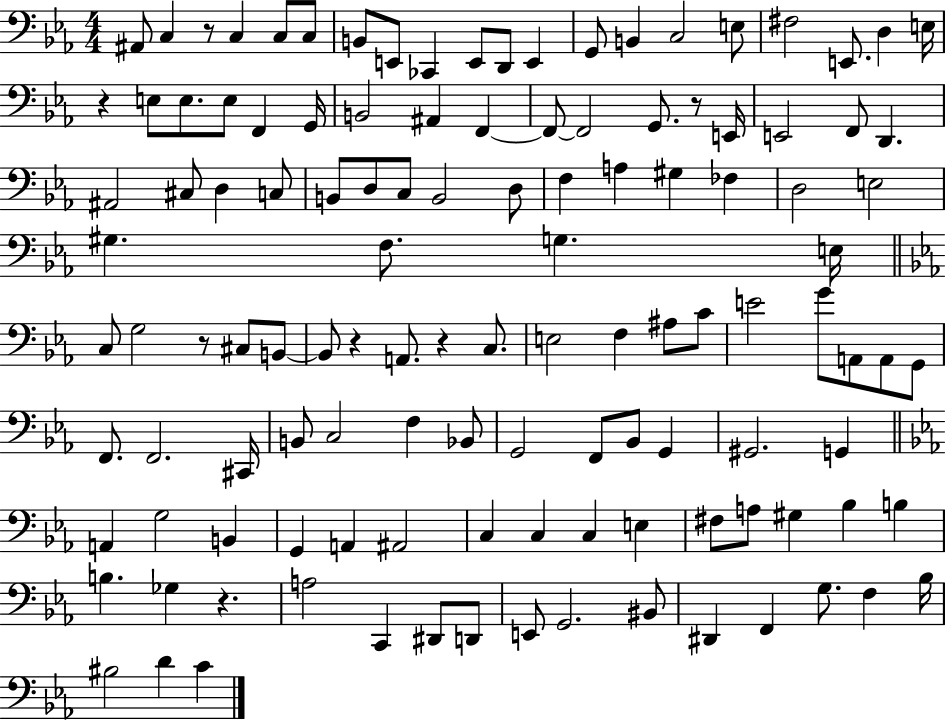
{
  \clef bass
  \numericTimeSignature
  \time 4/4
  \key ees \major
  ais,8 c4 r8 c4 c8 c8 | b,8 e,8 ces,4 e,8 d,8 e,4 | g,8 b,4 c2 e8 | fis2 e,8. d4 e16 | \break r4 e8 e8. e8 f,4 g,16 | b,2 ais,4 f,4~ | f,8~ f,2 g,8. r8 e,16 | e,2 f,8 d,4. | \break ais,2 cis8 d4 c8 | b,8 d8 c8 b,2 d8 | f4 a4 gis4 fes4 | d2 e2 | \break gis4. f8. g4. e16 | \bar "||" \break \key c \minor c8 g2 r8 cis8 b,8~ | b,8 r4 a,8. r4 c8. | e2 f4 ais8 c'8 | e'2 g'8 a,8 a,8 g,8 | \break f,8. f,2. cis,16 | b,8 c2 f4 bes,8 | g,2 f,8 bes,8 g,4 | gis,2. g,4 | \break \bar "||" \break \key ees \major a,4 g2 b,4 | g,4 a,4 ais,2 | c4 c4 c4 e4 | fis8 a8 gis4 bes4 b4 | \break b4. ges4 r4. | a2 c,4 dis,8 d,8 | e,8 g,2. bis,8 | dis,4 f,4 g8. f4 bes16 | \break bis2 d'4 c'4 | \bar "|."
}